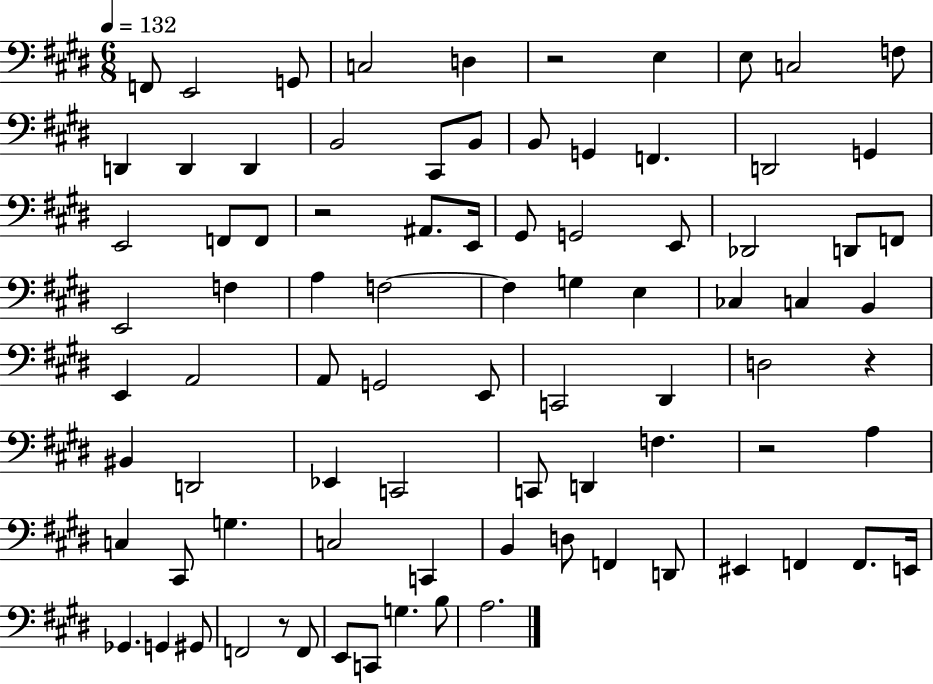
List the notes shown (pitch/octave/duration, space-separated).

F2/e E2/h G2/e C3/h D3/q R/h E3/q E3/e C3/h F3/e D2/q D2/q D2/q B2/h C#2/e B2/e B2/e G2/q F2/q. D2/h G2/q E2/h F2/e F2/e R/h A#2/e. E2/s G#2/e G2/h E2/e Db2/h D2/e F2/e E2/h F3/q A3/q F3/h F3/q G3/q E3/q Cb3/q C3/q B2/q E2/q A2/h A2/e G2/h E2/e C2/h D#2/q D3/h R/q B#2/q D2/h Eb2/q C2/h C2/e D2/q F3/q. R/h A3/q C3/q C#2/e G3/q. C3/h C2/q B2/q D3/e F2/q D2/e E#2/q F2/q F2/e. E2/s Gb2/q. G2/q G#2/e F2/h R/e F2/e E2/e C2/e G3/q. B3/e A3/h.